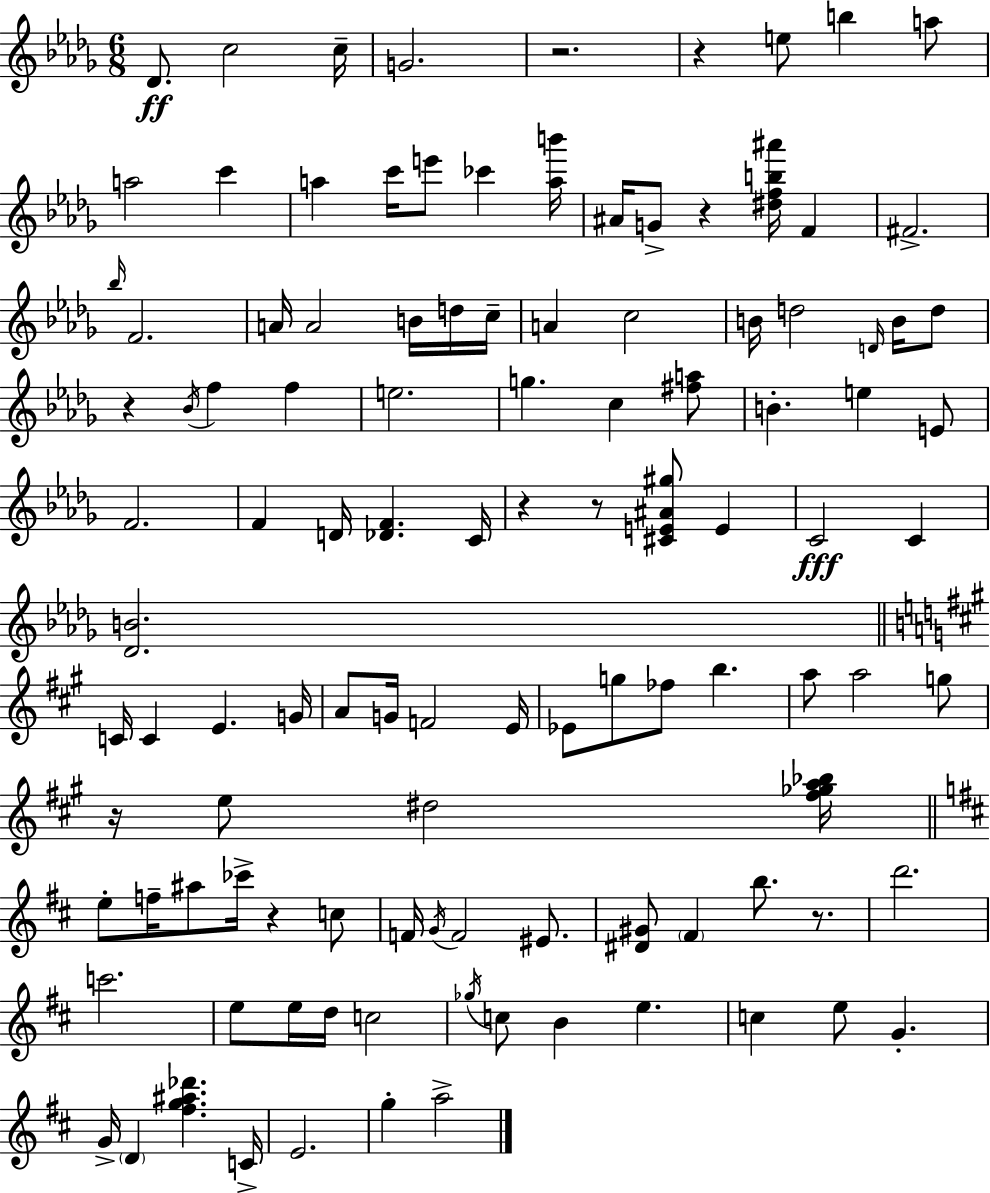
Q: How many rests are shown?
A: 9